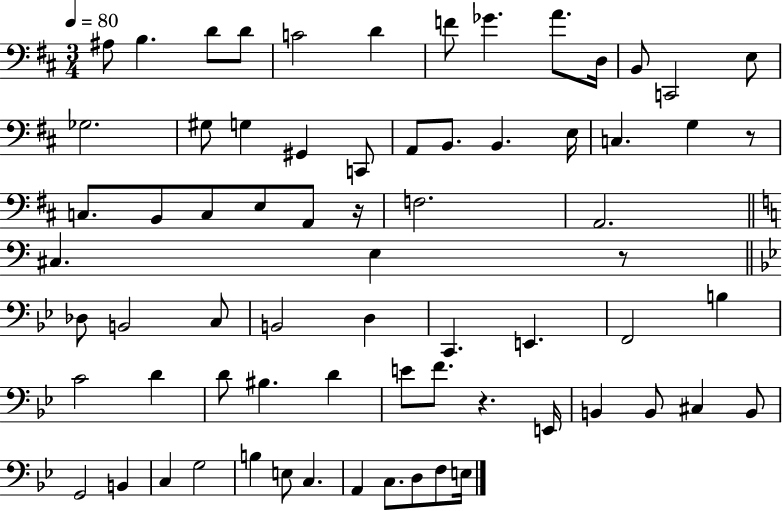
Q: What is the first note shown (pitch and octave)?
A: A#3